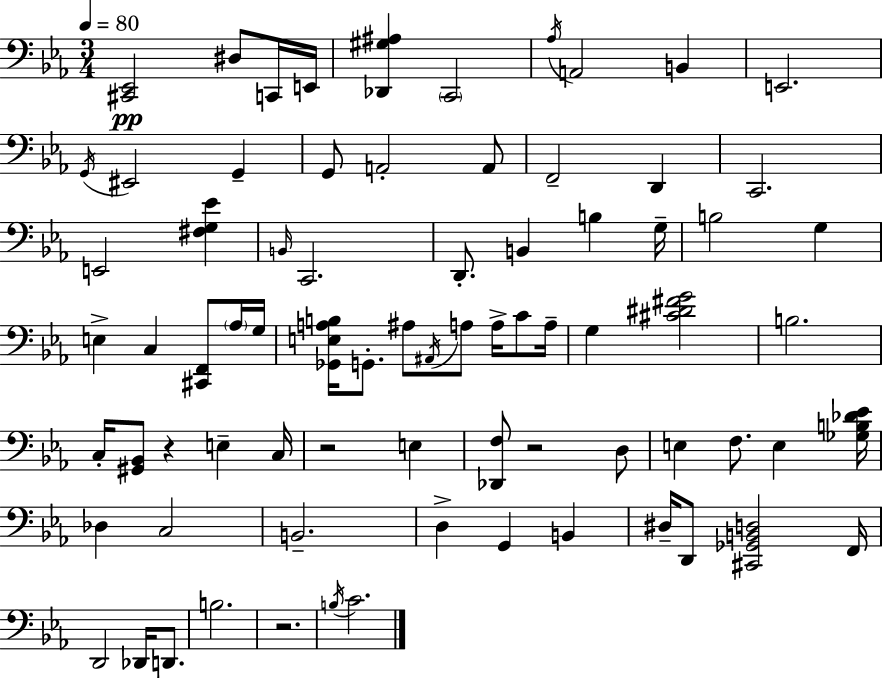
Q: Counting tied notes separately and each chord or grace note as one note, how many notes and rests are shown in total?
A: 76